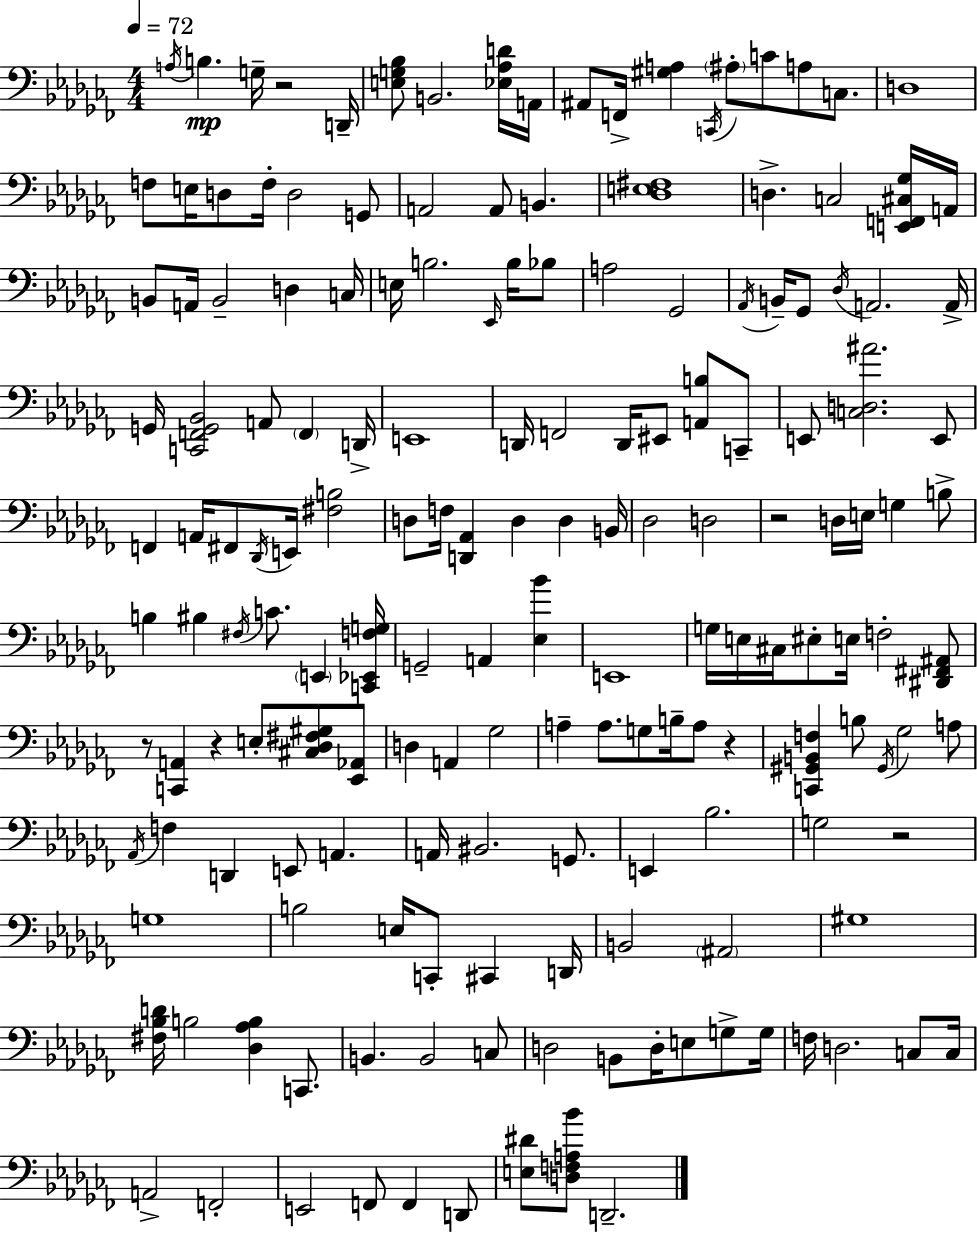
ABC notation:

X:1
T:
M:4/4
L:1/8
Q:1/4=72
K:Abm clef=bass
{/=A,/2} !mp!=B,3 !tenuto!=G,/2 z4 !tenuto!=D,,/2 | [=E,=G,B,] =B,,6 [_E,A,=D]/2 =A,,/2 | ^A,, !accent!=F,,/2 [^G,=A,]2 {/=C,,/2} .^A, =C =A, =C,3/2 | =D,8 |
=F, =E,/2 =D, .=F,/2 =D,4 =G,, | =A,,4 =A,, =B,,3 | [D,=E,^F,]8 | !accent!=D,3 =C,4 [=E,,=F,,^C,G,]/2 =A,,/2 |
=B,, =A,,/2 !tenuto!=B,,4 =D,2 =C,/2 | =E,/2 =B,6 {_E,,/2} =B,/2 _B, | =A,4 G,,4 | {/A,,/2} !tenuto!=B,,/2 G,, {/D,/2} =A,,6 !accent!=A,,/2 |
=G,,/2 [=C,,=F,,=G,,B,,]4 =A,, =F,,2 !accent!=D,,/2 | =E,,8 | =D,,/2 =F,,4 =D,,/2 ^E,, [=A,,=B,] !tenuto!=C,, | =E,, [=C,=D,^A]6 =E,, |
=F,,2 =A,,/2 ^F,, {/D,,/2} =E,,/2 [^F,=B,]4 | =D, =F,/2 [=D,,A,,]2 =D,2 =D,2 =B,,/2 | D,4 =D,4 | z4 =D,/2 =E,/2 =G,2 !accent!=B, |
=B,2 ^B,2 {/^F,/2} =C3/2 =E,,2 [=C,,_E,,=F,=G,]/2 | !tenuto!=G,,4 =A,,2 [E,B]2 | =E,,8 | =G,/2 =E,/2 ^C,/2 .^E, =E,/2 .=F,4 [^D,,^F,,^A,,] |
z [=C,,=A,,]2 z2 .=E, [^C,D,^F,^G,] [_E,,_A,,] | =D,2 =A,,2 G,4 | !tenuto!=A,2 =A,3/2 =G, !tenuto!=B,/2 =A, z2 | [=C,,^G,,=B,,=F,]2 =B, {/^G,,/2} _G,4 =A, |
{/A,,/2} =F,2 =D,,2 =E,, =A,,3 | =A,,/2 ^B,,6 =G,,3/2 | =E,,2 B,6 | =G,4 z4 |
=G,8 | =B,4 =E,/2 .=C,, ^C,,2 =D,,/2 | =B,,4 ^A,,4 | ^G,8 |
[^F,B,=D]/2 =B,4 [_D,A,=B,]2 =C,,3/2 | =B,,3 =B,,4 =C, | =D,4 =B,, .=D,/2 =E, !accent!=G, =G,/2 | =F,/2 =D,6 =C, =C,/2 |
!accent!=A,,4 .=F,,4 | =E,,4 =F,, =F,,2 =D,, | [=E,^D] [=D,=F,=A,B] !tenuto!=D,,6 |]